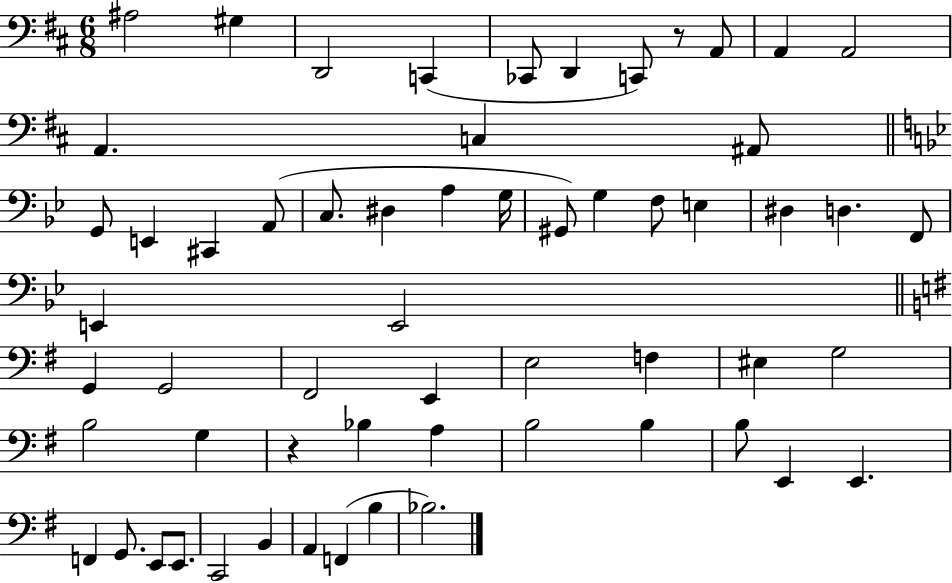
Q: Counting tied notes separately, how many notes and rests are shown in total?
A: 59